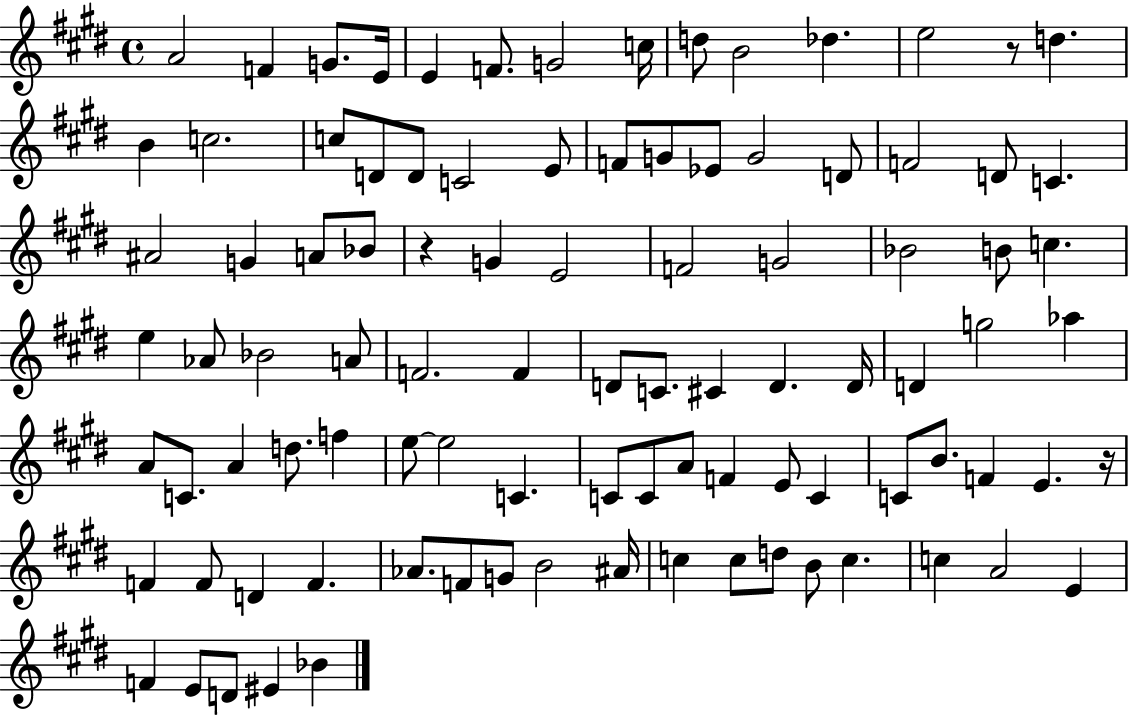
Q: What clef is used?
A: treble